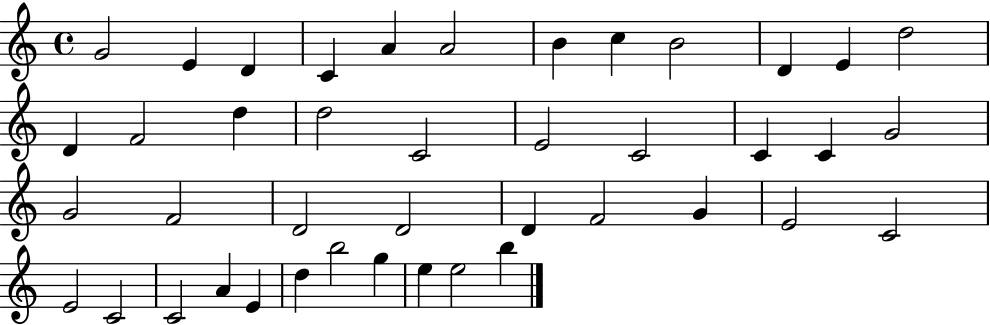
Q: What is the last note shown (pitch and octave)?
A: B5